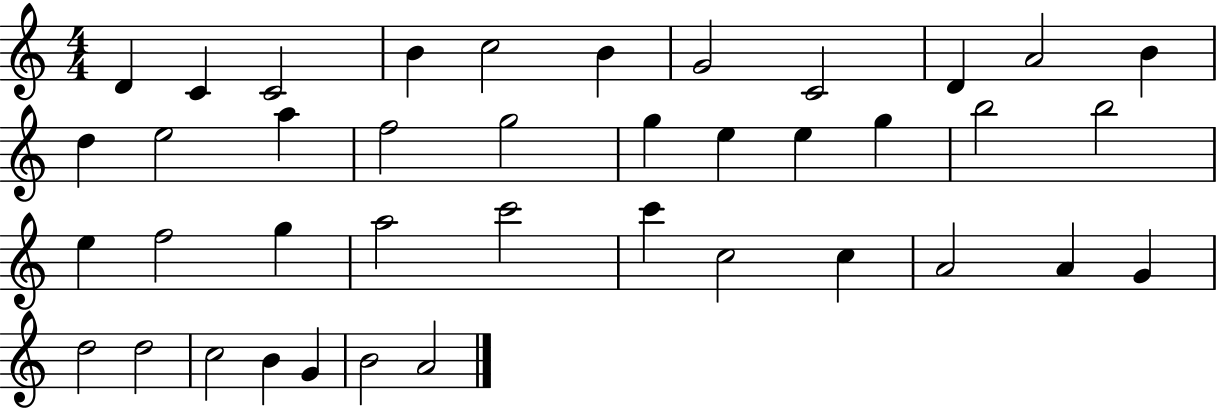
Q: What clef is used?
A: treble